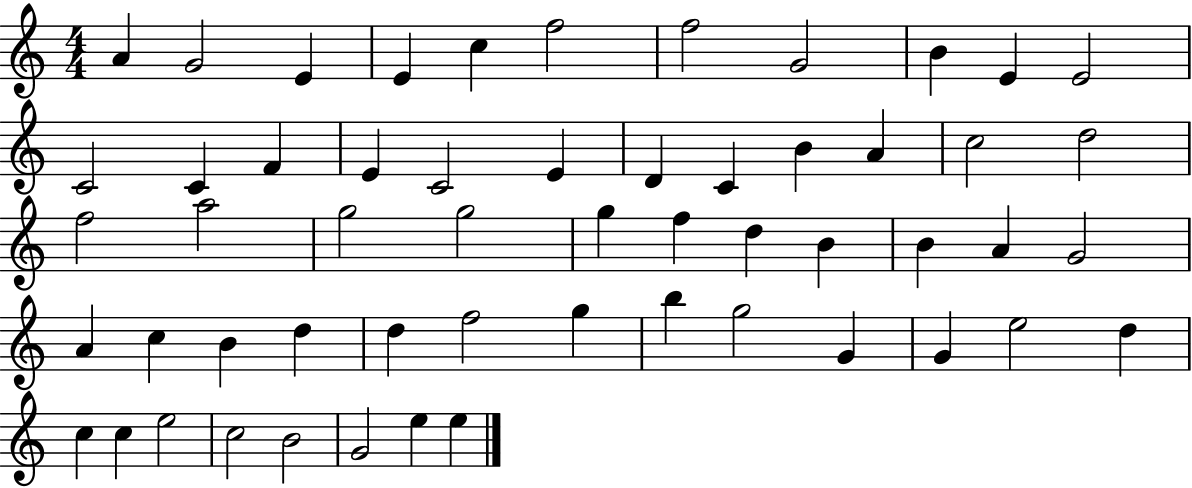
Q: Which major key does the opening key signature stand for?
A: C major